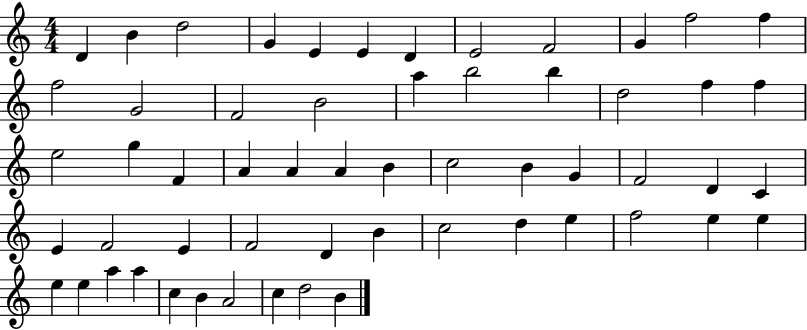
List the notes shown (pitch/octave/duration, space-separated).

D4/q B4/q D5/h G4/q E4/q E4/q D4/q E4/h F4/h G4/q F5/h F5/q F5/h G4/h F4/h B4/h A5/q B5/h B5/q D5/h F5/q F5/q E5/h G5/q F4/q A4/q A4/q A4/q B4/q C5/h B4/q G4/q F4/h D4/q C4/q E4/q F4/h E4/q F4/h D4/q B4/q C5/h D5/q E5/q F5/h E5/q E5/q E5/q E5/q A5/q A5/q C5/q B4/q A4/h C5/q D5/h B4/q